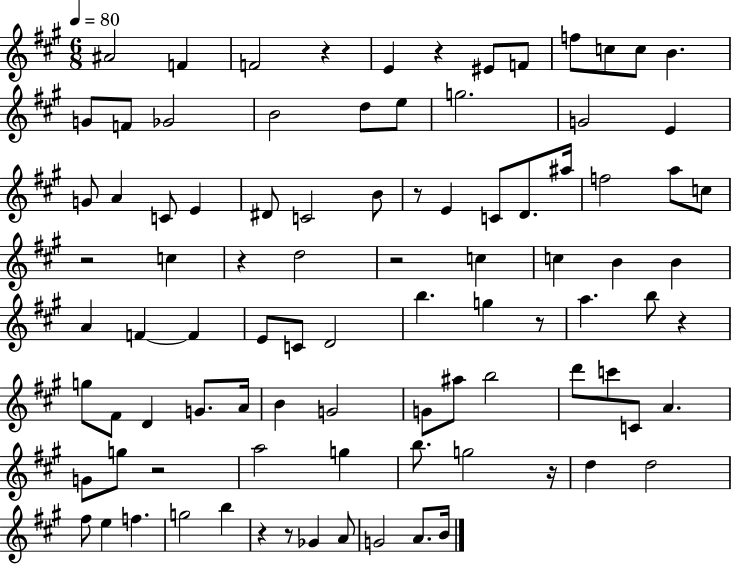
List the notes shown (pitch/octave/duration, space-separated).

A#4/h F4/q F4/h R/q E4/q R/q E#4/e F4/e F5/e C5/e C5/e B4/q. G4/e F4/e Gb4/h B4/h D5/e E5/e G5/h. G4/h E4/q G4/e A4/q C4/e E4/q D#4/e C4/h B4/e R/e E4/q C4/e D4/e. A#5/s F5/h A5/e C5/e R/h C5/q R/q D5/h R/h C5/q C5/q B4/q B4/q A4/q F4/q F4/q E4/e C4/e D4/h B5/q. G5/q R/e A5/q. B5/e R/q G5/e F#4/e D4/q G4/e. A4/s B4/q G4/h G4/e A#5/e B5/h D6/e C6/e C4/e A4/q. G4/e G5/e R/h A5/h G5/q B5/e. G5/h R/s D5/q D5/h F#5/e E5/q F5/q. G5/h B5/q R/q R/e Gb4/q A4/e G4/h A4/e. B4/s